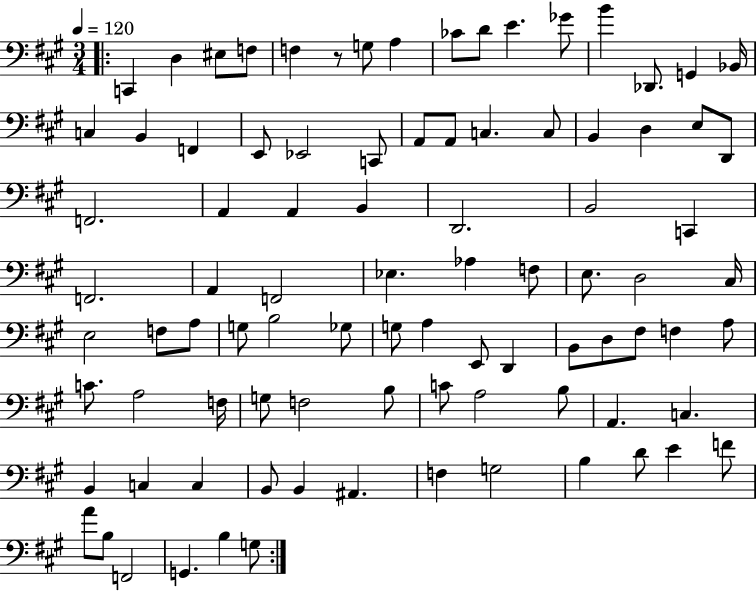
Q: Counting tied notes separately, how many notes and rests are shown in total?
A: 90